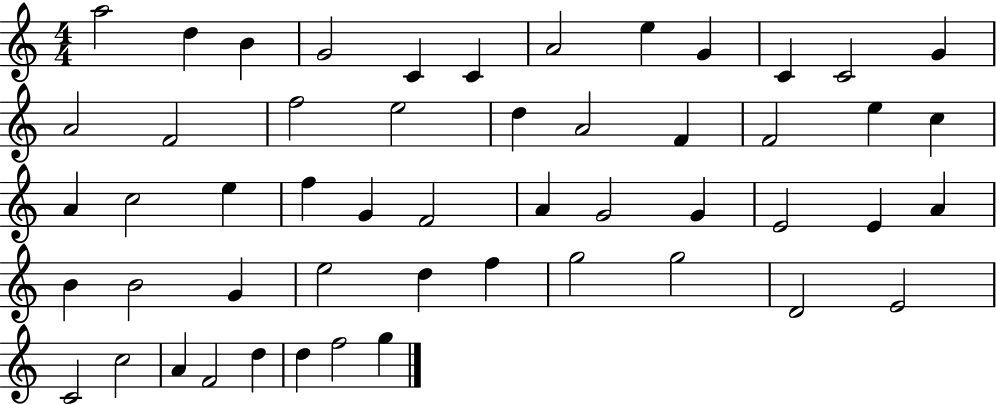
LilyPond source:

{
  \clef treble
  \numericTimeSignature
  \time 4/4
  \key c \major
  a''2 d''4 b'4 | g'2 c'4 c'4 | a'2 e''4 g'4 | c'4 c'2 g'4 | \break a'2 f'2 | f''2 e''2 | d''4 a'2 f'4 | f'2 e''4 c''4 | \break a'4 c''2 e''4 | f''4 g'4 f'2 | a'4 g'2 g'4 | e'2 e'4 a'4 | \break b'4 b'2 g'4 | e''2 d''4 f''4 | g''2 g''2 | d'2 e'2 | \break c'2 c''2 | a'4 f'2 d''4 | d''4 f''2 g''4 | \bar "|."
}